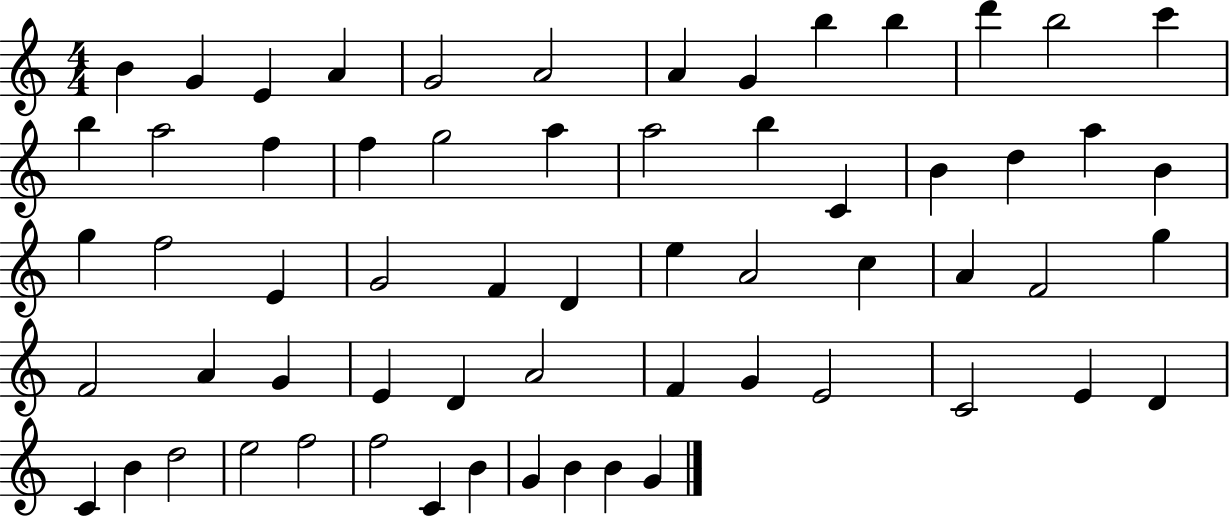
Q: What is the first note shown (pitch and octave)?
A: B4